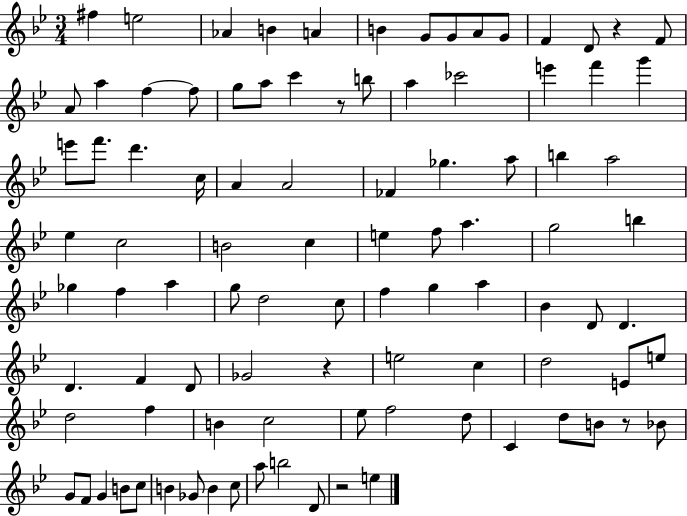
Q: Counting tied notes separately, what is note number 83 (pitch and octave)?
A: C5